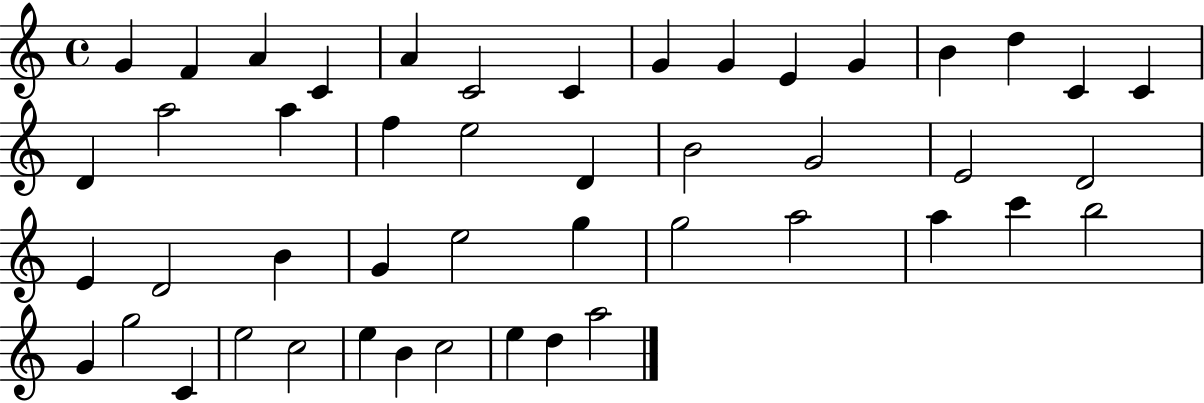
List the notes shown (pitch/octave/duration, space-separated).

G4/q F4/q A4/q C4/q A4/q C4/h C4/q G4/q G4/q E4/q G4/q B4/q D5/q C4/q C4/q D4/q A5/h A5/q F5/q E5/h D4/q B4/h G4/h E4/h D4/h E4/q D4/h B4/q G4/q E5/h G5/q G5/h A5/h A5/q C6/q B5/h G4/q G5/h C4/q E5/h C5/h E5/q B4/q C5/h E5/q D5/q A5/h